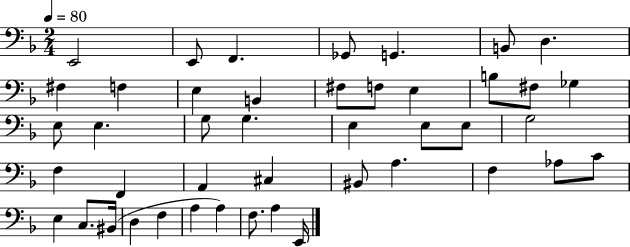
{
  \clef bass
  \numericTimeSignature
  \time 2/4
  \key f \major
  \tempo 4 = 80
  e,2 | e,8 f,4. | ges,8 g,4. | b,8 d4. | \break fis4 f4 | e4 b,4 | fis8 f8 e4 | b8 fis8 ges4 | \break e8 e4. | g8 g4. | e4 e8 e8 | g2 | \break f4 f,4 | a,4 cis4 | bis,8 a4. | f4 aes8 c'8 | \break e4 c8. bis,16( | d4 f4 | a4 a4) | f8. a4 e,16 | \break \bar "|."
}